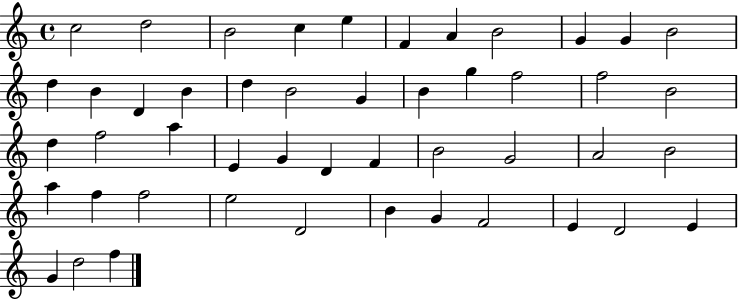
{
  \clef treble
  \time 4/4
  \defaultTimeSignature
  \key c \major
  c''2 d''2 | b'2 c''4 e''4 | f'4 a'4 b'2 | g'4 g'4 b'2 | \break d''4 b'4 d'4 b'4 | d''4 b'2 g'4 | b'4 g''4 f''2 | f''2 b'2 | \break d''4 f''2 a''4 | e'4 g'4 d'4 f'4 | b'2 g'2 | a'2 b'2 | \break a''4 f''4 f''2 | e''2 d'2 | b'4 g'4 f'2 | e'4 d'2 e'4 | \break g'4 d''2 f''4 | \bar "|."
}